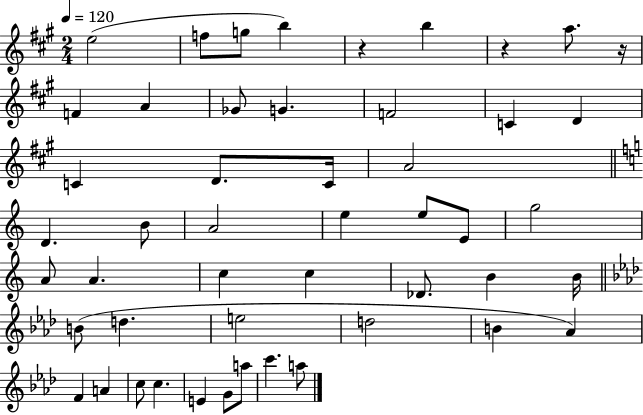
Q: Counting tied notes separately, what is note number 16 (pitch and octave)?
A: C4